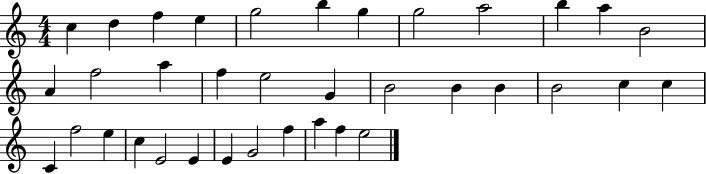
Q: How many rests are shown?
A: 0